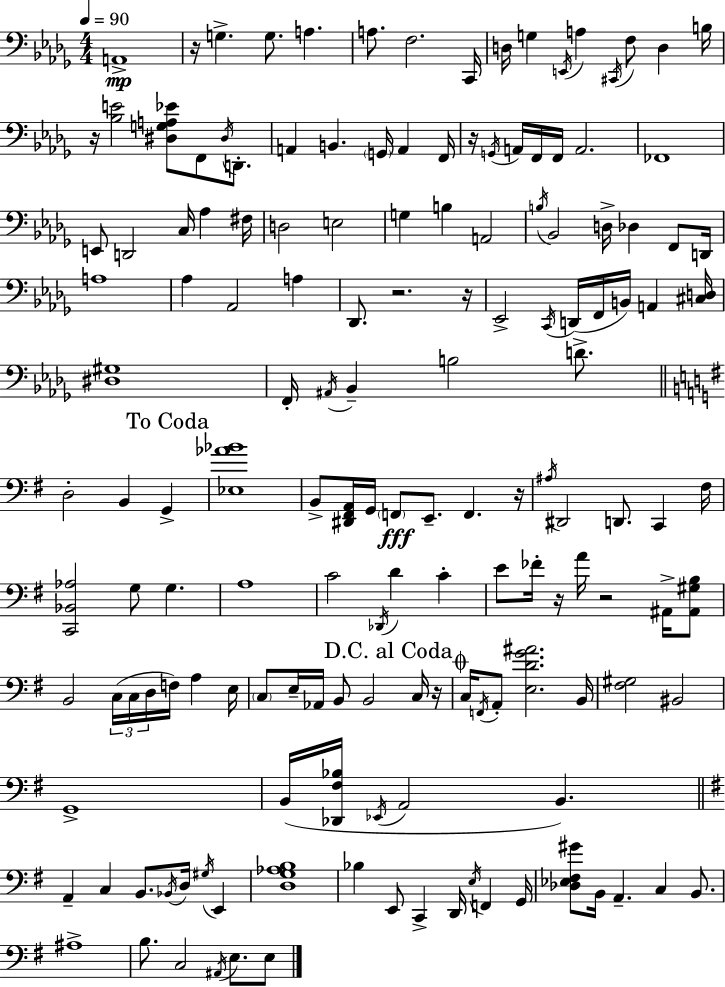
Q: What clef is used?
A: bass